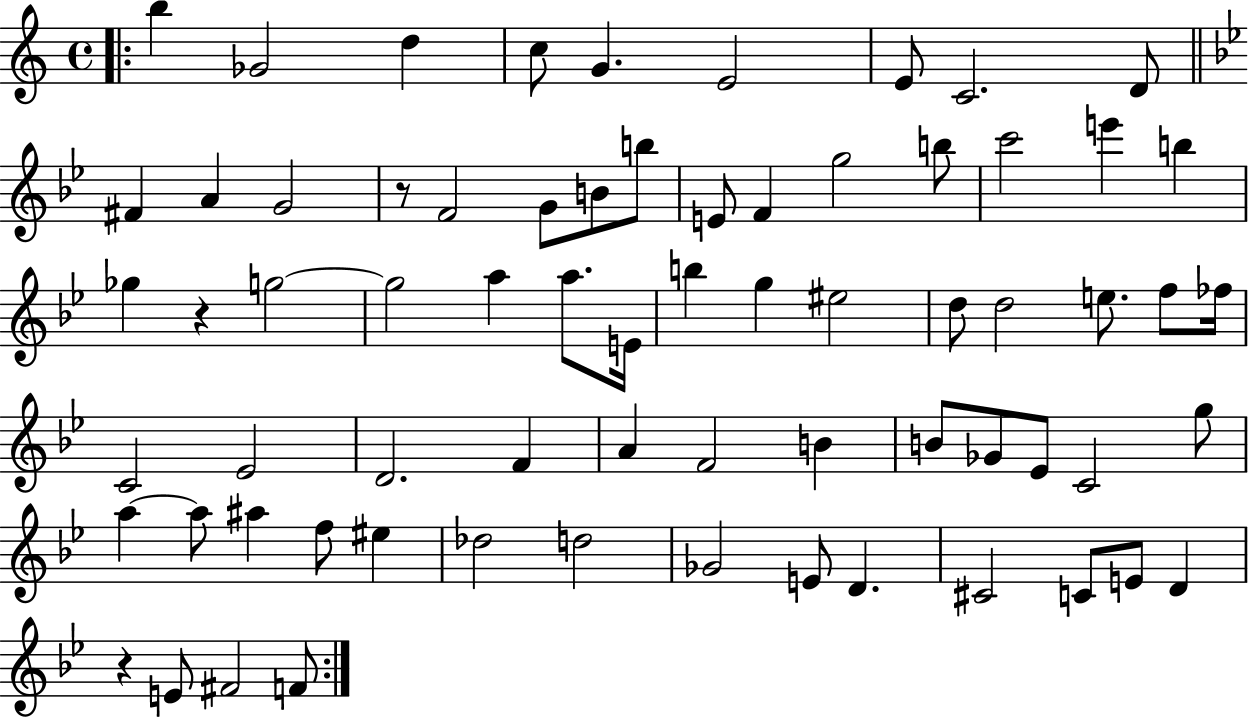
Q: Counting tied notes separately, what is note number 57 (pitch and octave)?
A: Gb4